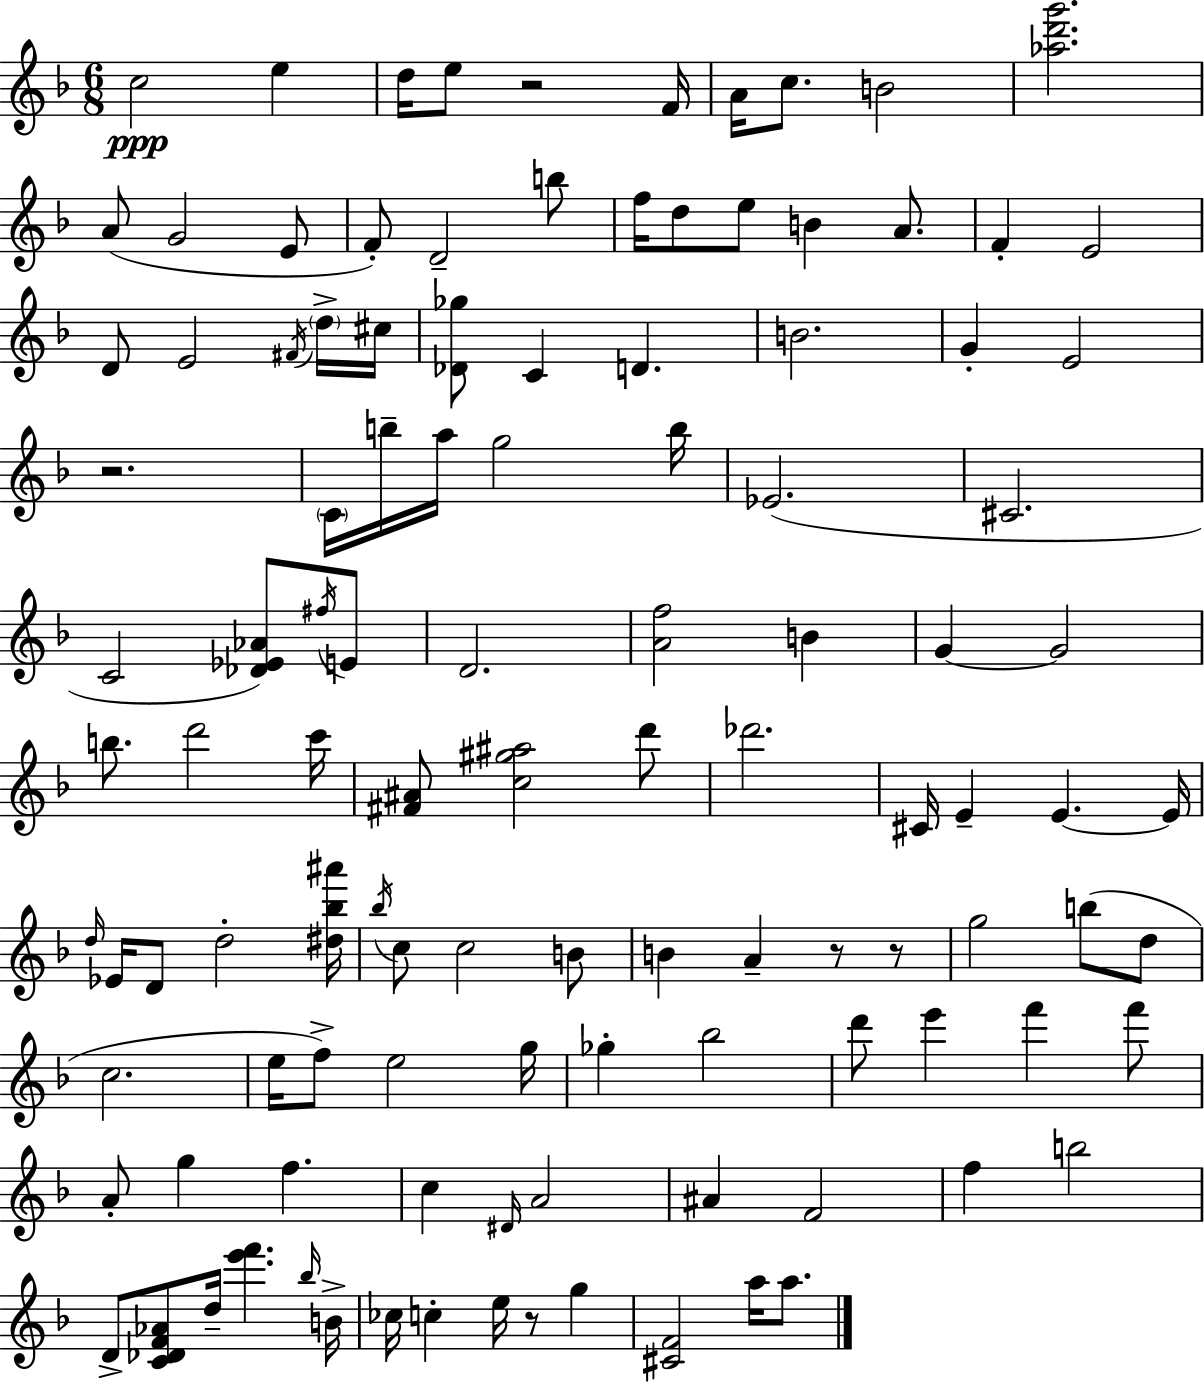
{
  \clef treble
  \numericTimeSignature
  \time 6/8
  \key d \minor
  c''2\ppp e''4 | d''16 e''8 r2 f'16 | a'16 c''8. b'2 | <aes'' d''' g'''>2. | \break a'8( g'2 e'8 | f'8-.) d'2-- b''8 | f''16 d''8 e''8 b'4 a'8. | f'4-. e'2 | \break d'8 e'2 \acciaccatura { fis'16 } \parenthesize d''16-> cis''16 | <des' ges''>8 c'4 d'4. | b'2. | g'4-. e'2 | \break r2. | \parenthesize c'16 b''16-- a''16 g''2 b''16 | ees'2.( | cis'2. | \break c'2 <des' ees' aes'>8) \acciaccatura { fis''16 } e'8 | d'2. | <a' f''>2 b'4 | g'4~ g'2 | \break b''8. d'''2 c'''16 | <fis' ais'>8 <c'' gis'' ais''>2 d'''8 | des'''2. | cis'16 e'4-- e'4.~ e'16 | \break \grace { d''16 } ees'16 d'8 d''2-. <dis'' bes'' ais'''>16 | \acciaccatura { bes''16 } c''8 c''2 b'8 | b'4 a'4-- r8 r8 | g''2 b''8( d''8 | \break c''2. | e''16 f''8->) e''2 g''16 | ges''4-. bes''2 | d'''8 e'''4 f'''4 f'''8 | \break a'8-. g''4 f''4. | c''4 \grace { dis'16 } a'2 | ais'4 f'2 | f''4 b''2 | \break d'8-> <c' des' f' aes'>8 d''16-- <e''' f'''>4. \grace { bes''16 } b'16-> | ces''16 c''4-. e''16 r8 g''4 | <cis' f'>2 a''16 a''8. | \bar "|."
}